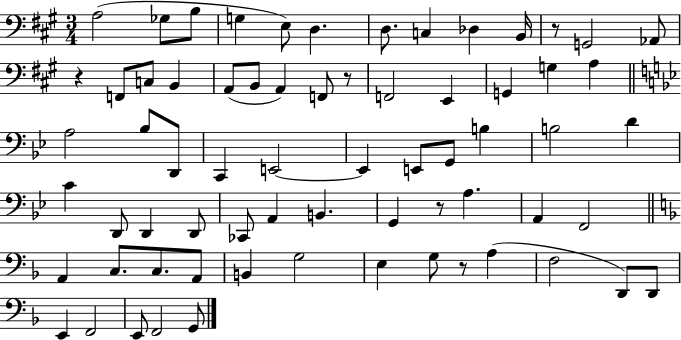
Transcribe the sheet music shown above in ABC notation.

X:1
T:
M:3/4
L:1/8
K:A clef=bass
(A,4 _G, B, | =G,2 E,) D,3 | D,3/2 =C,2 _D,2 B,,/2 | z =G,,4 _A,, |
z2 =F,, =C, B,,2 | (A,, B,, A,,2) =F,, z | =F,,4 E,,2 | =G,,2 =G,2 A,2 ||
K:Bb clef=bass
A,4 B, D,, | C,,2 =E,,4- | =E,,2 =E,, G,, =B,2 | =B,4 D2 |
C2 D,, D,,2 D,, | _C,, A,,2 =B,,3 | G,,2 z A,3 | A,,2 F,,4 ||
K:Dm clef=bass
A,,2 C,3/2 C,3/2 A,, | =B,,2 G,4 | E,2 G, z (A,2 | F,4 D,,) D,, |
E,,2 F,,4 | E,, F,,4 G,, |]